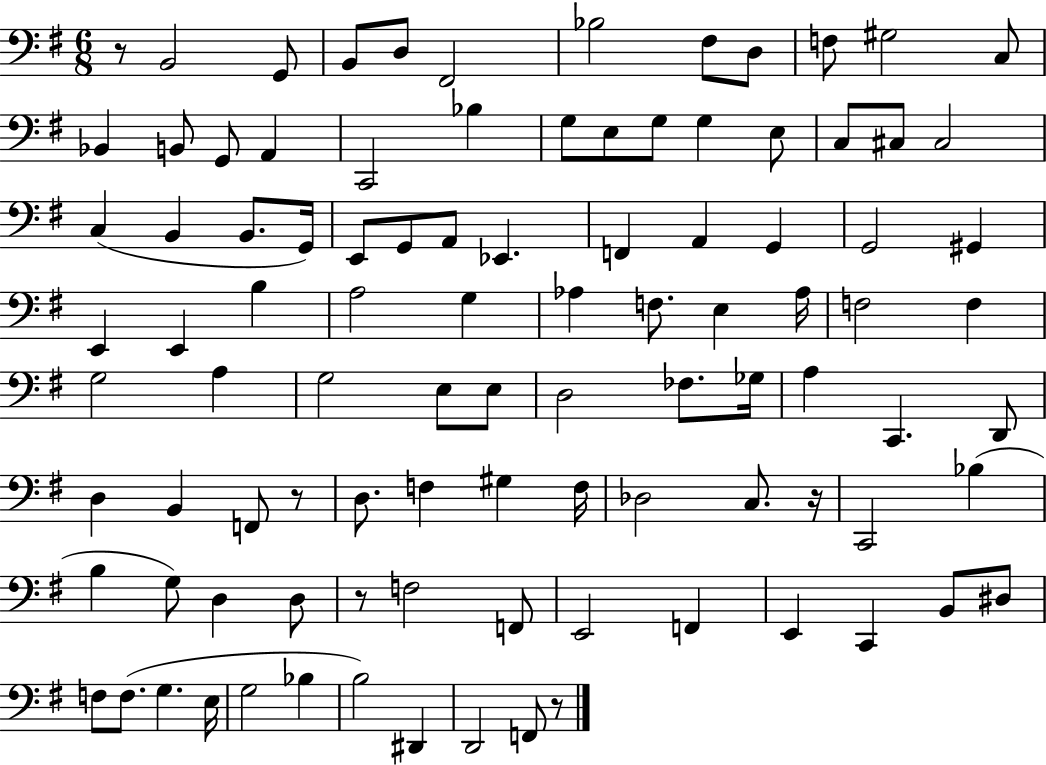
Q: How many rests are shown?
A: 5